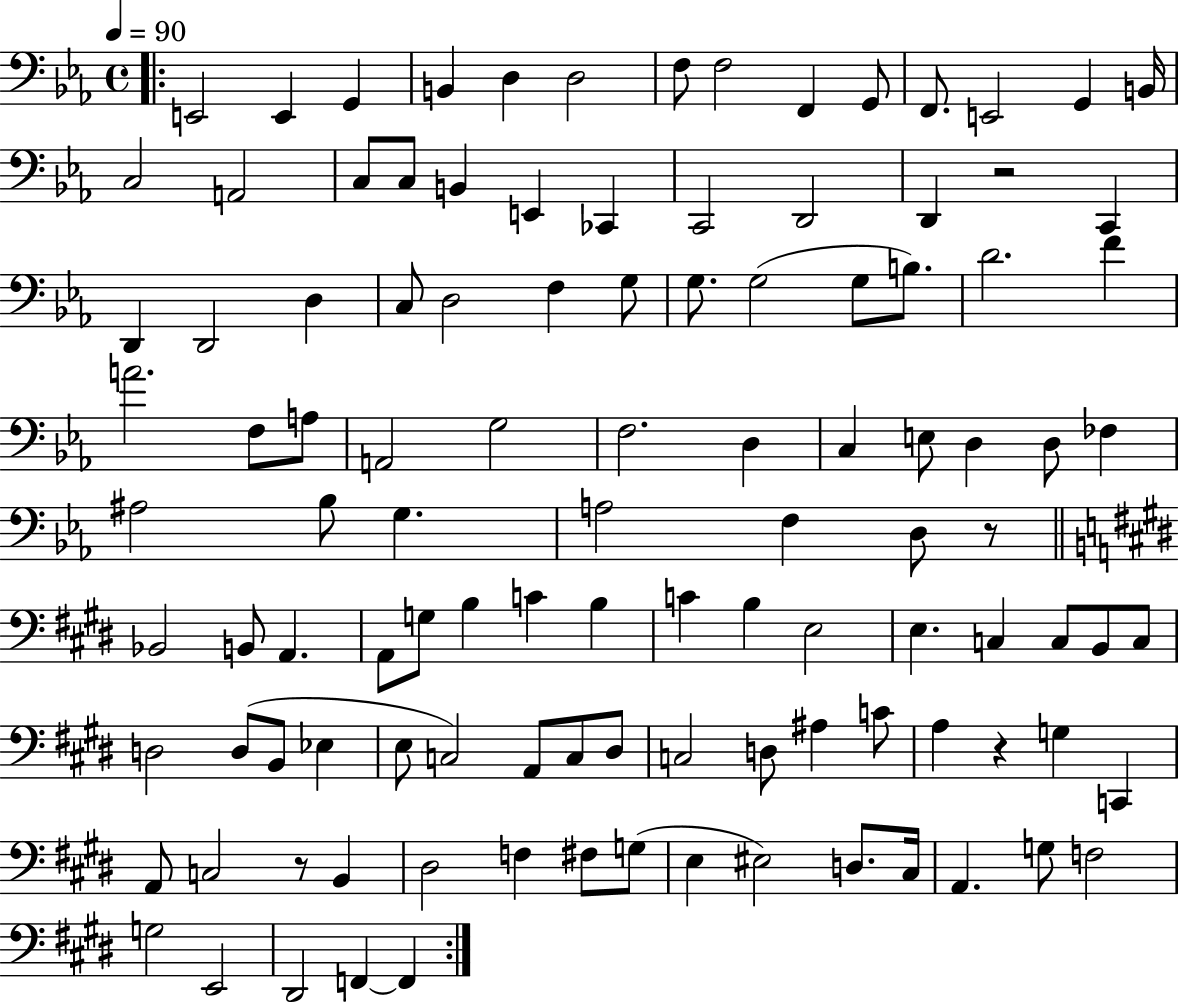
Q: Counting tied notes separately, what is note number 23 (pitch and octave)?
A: D2